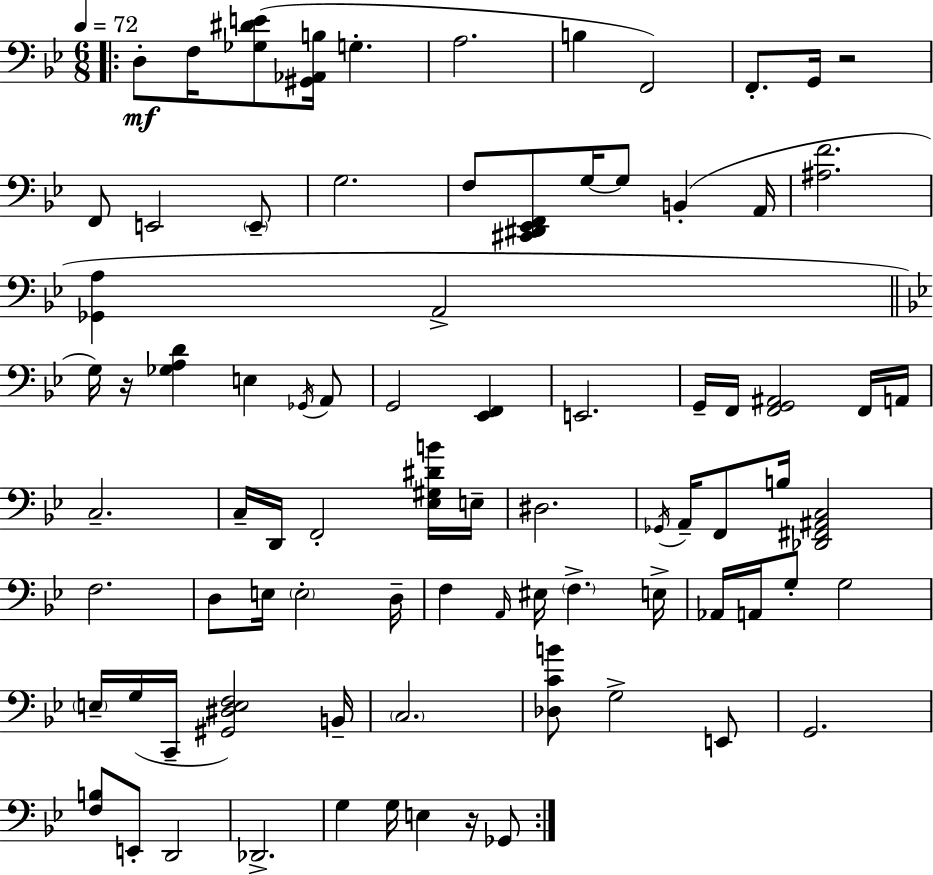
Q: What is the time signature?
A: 6/8